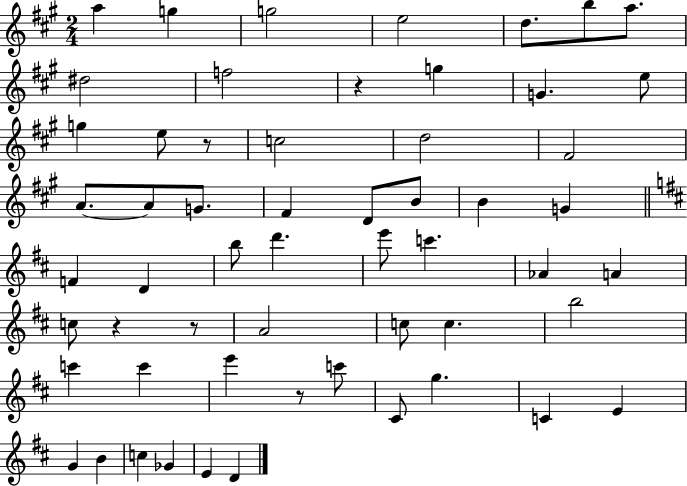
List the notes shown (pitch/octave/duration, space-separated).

A5/q G5/q G5/h E5/h D5/e. B5/e A5/e. D#5/h F5/h R/q G5/q G4/q. E5/e G5/q E5/e R/e C5/h D5/h F#4/h A4/e. A4/e G4/e. F#4/q D4/e B4/e B4/q G4/q F4/q D4/q B5/e D6/q. E6/e C6/q. Ab4/q A4/q C5/e R/q R/e A4/h C5/e C5/q. B5/h C6/q C6/q E6/q R/e C6/e C#4/e G5/q. C4/q E4/q G4/q B4/q C5/q Gb4/q E4/q D4/q